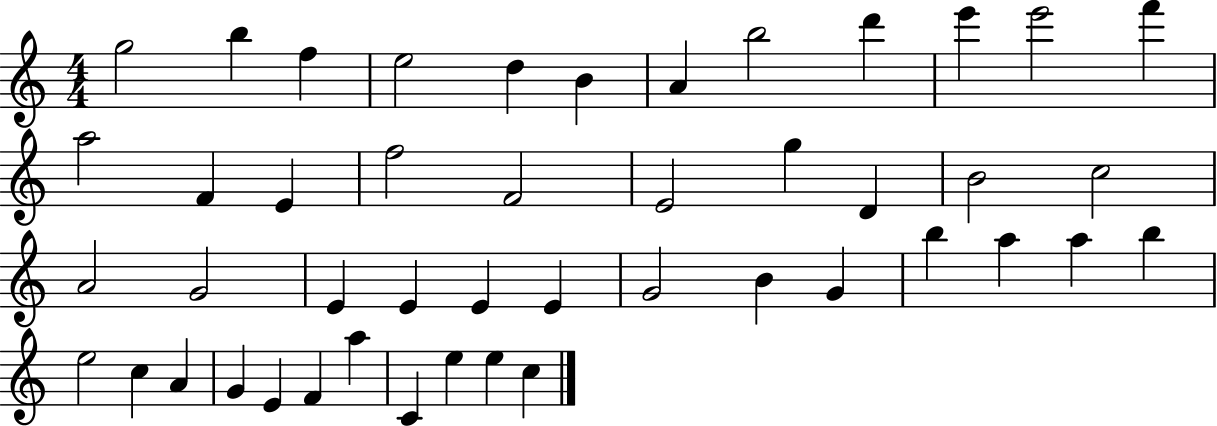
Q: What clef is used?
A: treble